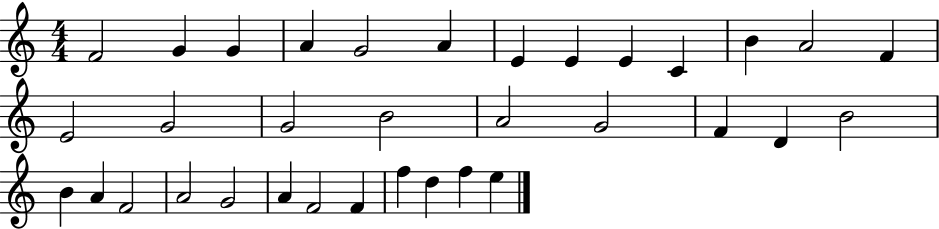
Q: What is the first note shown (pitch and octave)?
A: F4